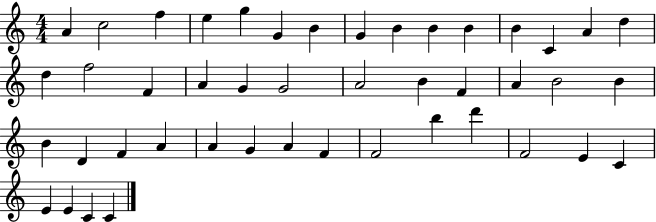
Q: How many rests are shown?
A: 0